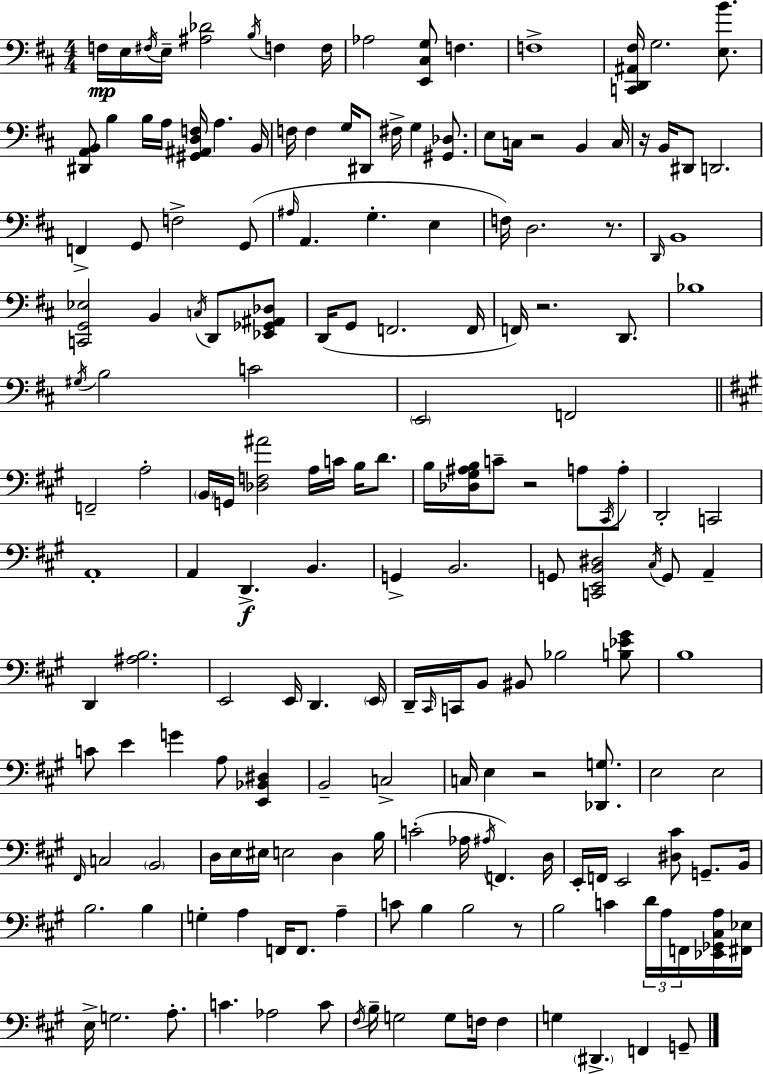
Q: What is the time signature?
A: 4/4